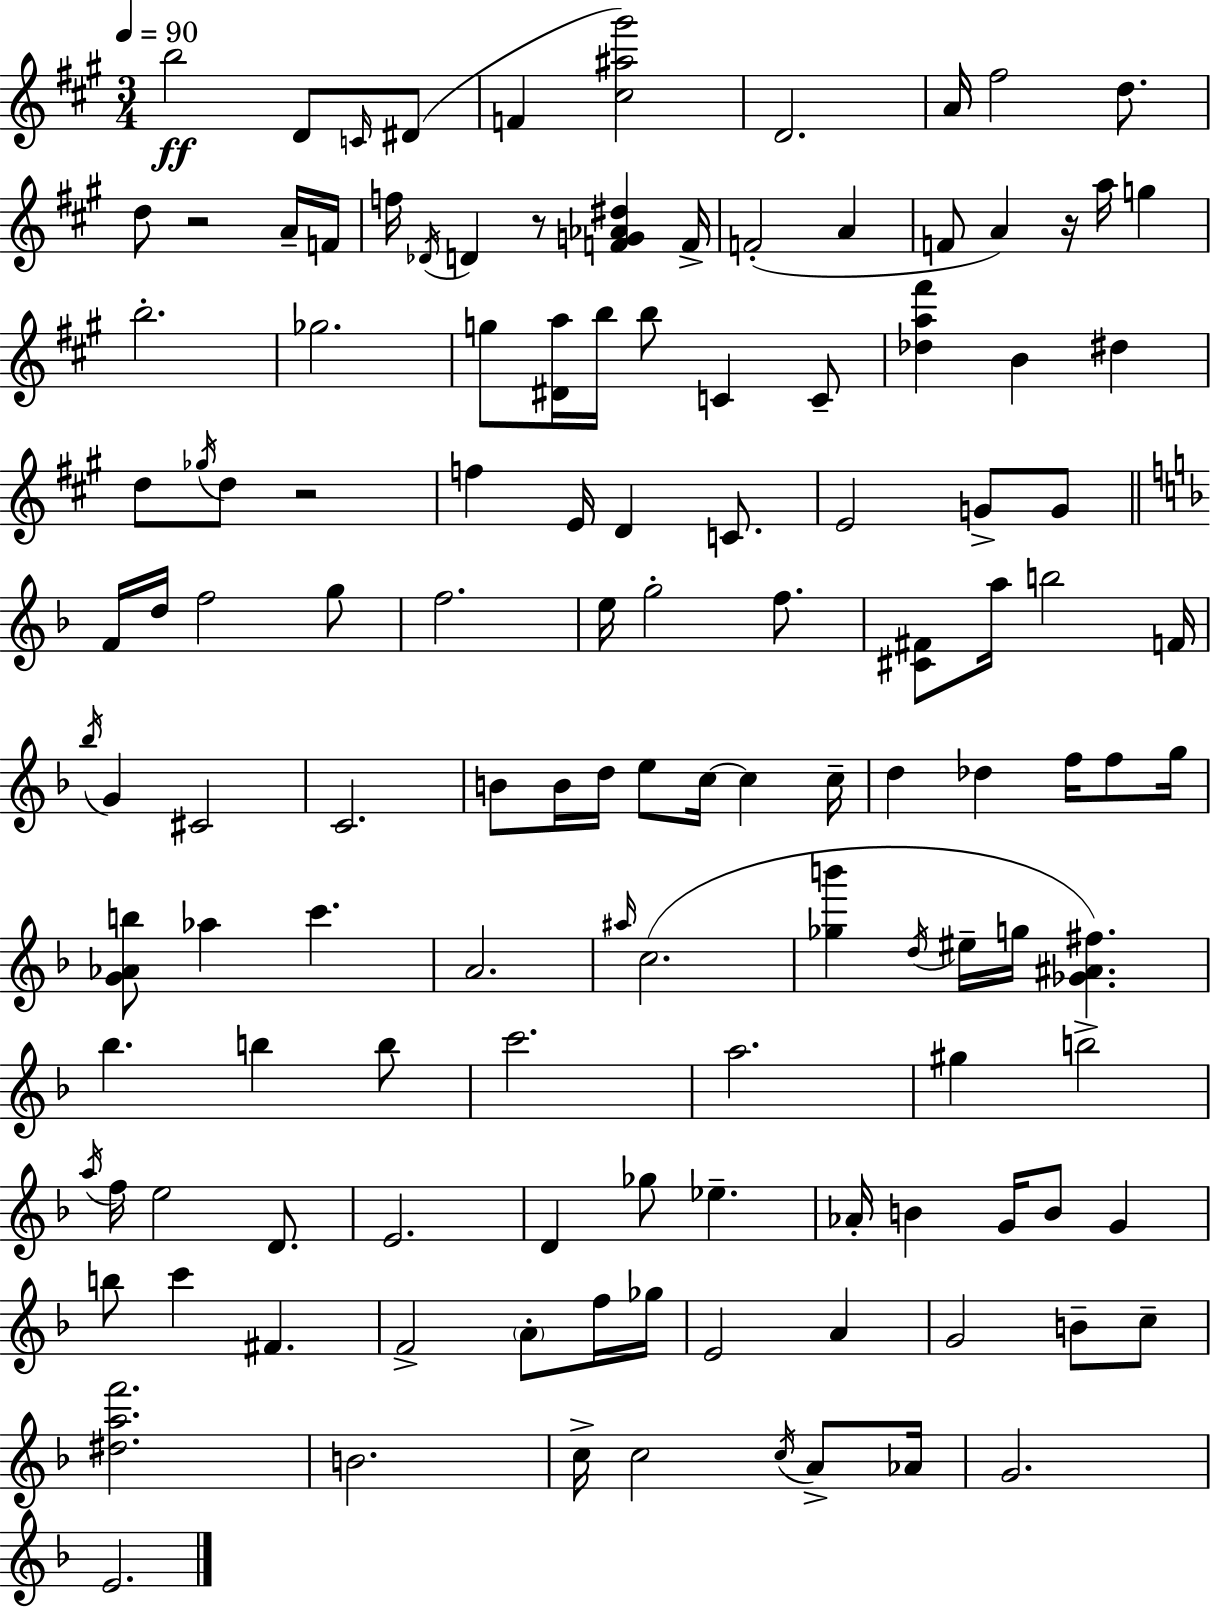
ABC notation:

X:1
T:
M:3/4
L:1/8
Q:1/4=90
K:A
!ff!b4 D {=C/2} (^D | =F2 [c^ag']4) | D6 | A/2 f4 d3/2 |
d z4 !tenuto!A/2 =F/2 | =f/2 {/_D/2} =D2 z [=F=G_A^d]2 !accent!=F/2 | (.=F4 A2 | =F A2) z/2 a/2 =g2 |
.b6 | _g6 | =g [^Da]/2 b/2 b =C2 !tenuto!=C | [_daf']2 B2 ^d2 |
d {/_g/2} d z4 | =f2 E/2 D2 =C3/2 | E4 !accent!=G =G ||
K:Dm
F/2 d/2 f4 g | f6 | e/2 .g4 f3/2 | [^C^F] a/2 =b4 =F/2 |
{/b/2} G2 ^C4 | C6 | =B =B/2 d/2 e c/2- c2 !tenuto!c/2 | d2 _d2 f/2 f g/2 |
[G_A=b] _a2 c'3 | A6 | {^a/2} (c6 | [_g=b']2 {/d/2} !tenuto!^e/2 =g/2 [_G^A^f]3) |
b3 =b2 =b | c'6 | a6 | ^g2 !accent!=b4 |
{/a/2} f/2 e4 D3/2 | E6 | D2 _g !tenuto!_e3 | ._A/2 =B2 G/2 =B G2 |
=b c'2 ^F3 | !accent!F4 .A f/2 _g/2 | E4 A2 | G4 !tenuto!=B !tenuto!c |
[^daf']6 | =B6 | !accent!c/2 c4 {/c/2} !accent!A _A/2 | G6 |
E6 |]